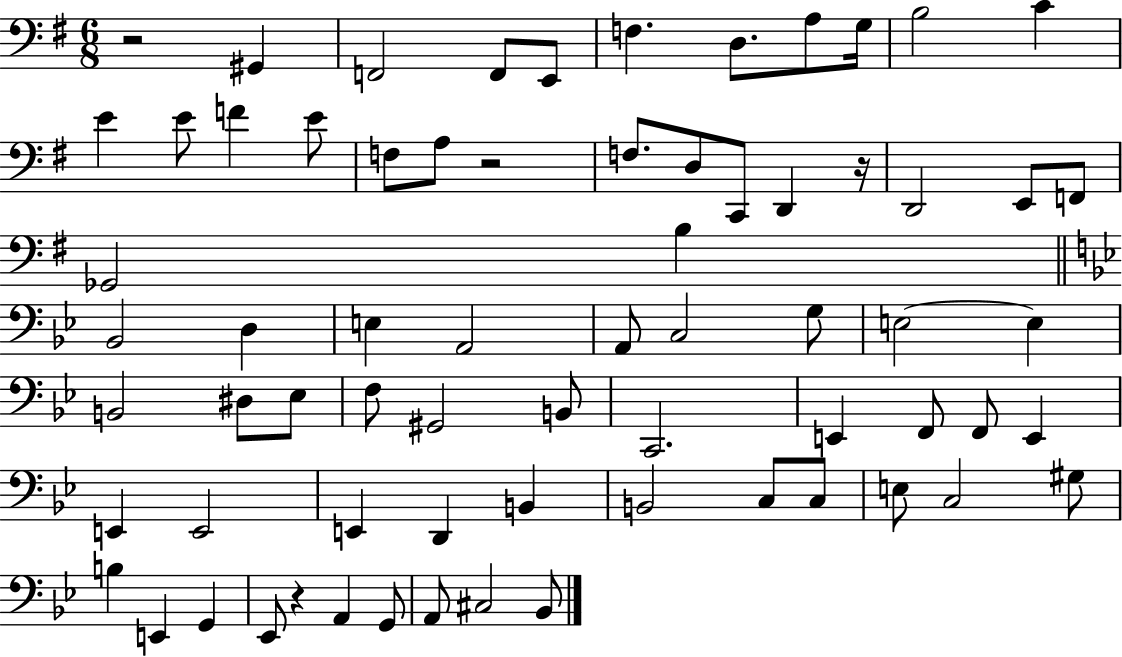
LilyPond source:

{
  \clef bass
  \numericTimeSignature
  \time 6/8
  \key g \major
  r2 gis,4 | f,2 f,8 e,8 | f4. d8. a8 g16 | b2 c'4 | \break e'4 e'8 f'4 e'8 | f8 a8 r2 | f8. d8 c,8 d,4 r16 | d,2 e,8 f,8 | \break ges,2 b4 | \bar "||" \break \key g \minor bes,2 d4 | e4 a,2 | a,8 c2 g8 | e2~ e4 | \break b,2 dis8 ees8 | f8 gis,2 b,8 | c,2. | e,4 f,8 f,8 e,4 | \break e,4 e,2 | e,4 d,4 b,4 | b,2 c8 c8 | e8 c2 gis8 | \break b4 e,4 g,4 | ees,8 r4 a,4 g,8 | a,8 cis2 bes,8 | \bar "|."
}